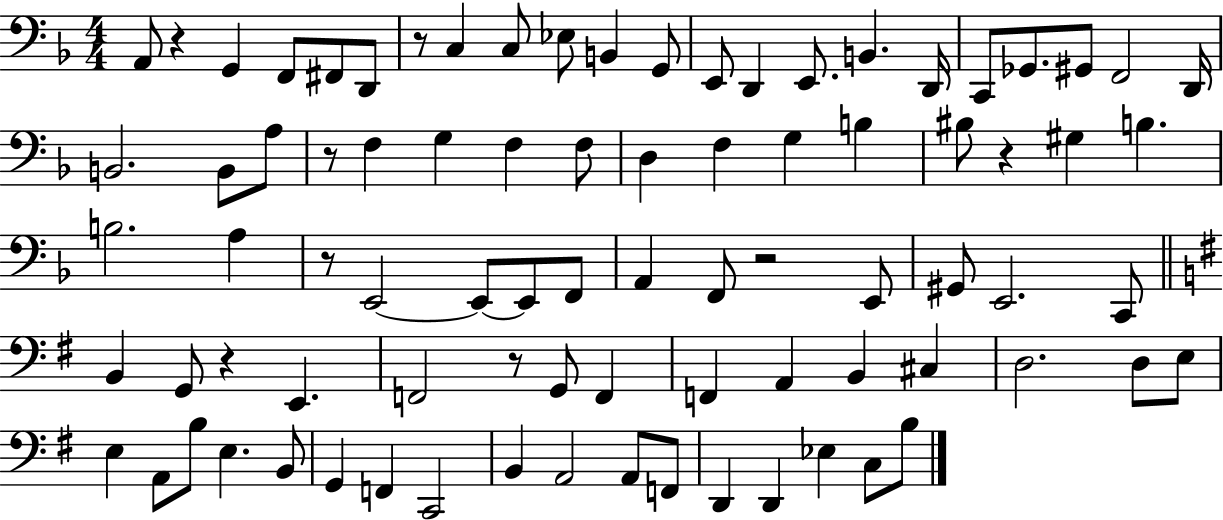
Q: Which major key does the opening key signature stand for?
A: F major